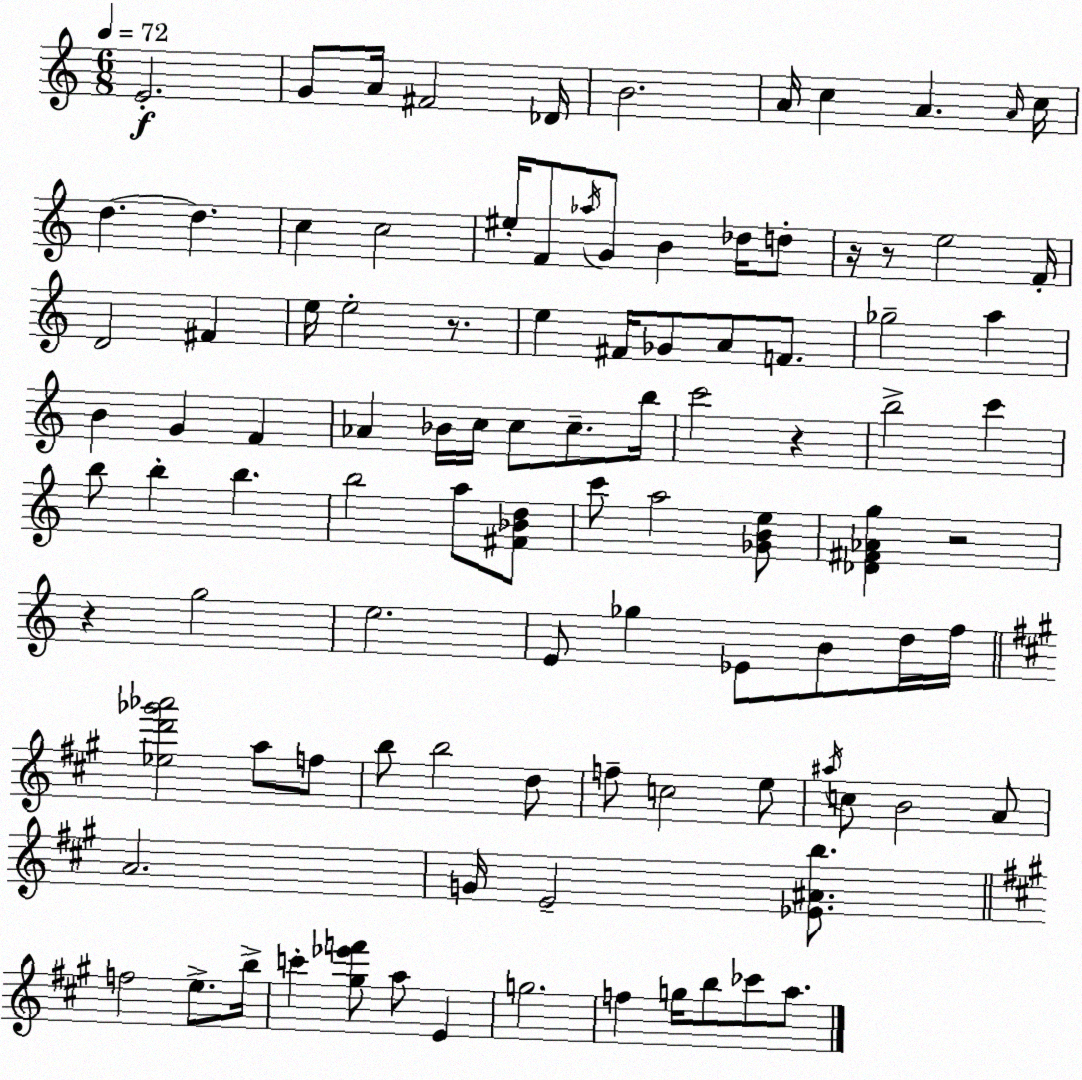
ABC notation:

X:1
T:
M:6/8
L:1/8
Q:1/4=72
K:C
!f!.E6 | G A/2 ^F4 _D/2 | B6 | A/2 c2 A3 {A/2} c/2 |
d3- d3 | c2 c4 | .^e/2 F {/_a/2} G B2 _d/2 .=d | z/2 z e4 .F/2 |
D4 ^F2 | e/2 .e4 z3/2 | e2 ^F/2 _G A =F3/2 | !tenuto!_g4 a2 |
B2 G2 F2 | _A2 _B/2 c/2 c !tenuto!c3/2 =b/2 | c'4 z2 | !accent!b4 c'2 |
b .b2 b3 | b4 a [^F_Bd] | c' a4 [_GBe] | [_D^F_Ag]2 z4 |
z2 g4 | e6 | E _g2 _E B d/2 f/2 ||
K:A
[_ed'_g'_a']4 =a =f | b b4 d | !tenuto!=f =c4 e | {/^a/2} =c B4 =A |
A6 | =G/2 !tenuto!E4 [_E^Ab]3/2 ||
K:A
=f4 !accent!e3/2 !accent!b/2 | .=c'2 [g_e'=f'] a =E2 | =g6 | =f2 =g/2 b _c' a3/2 |]